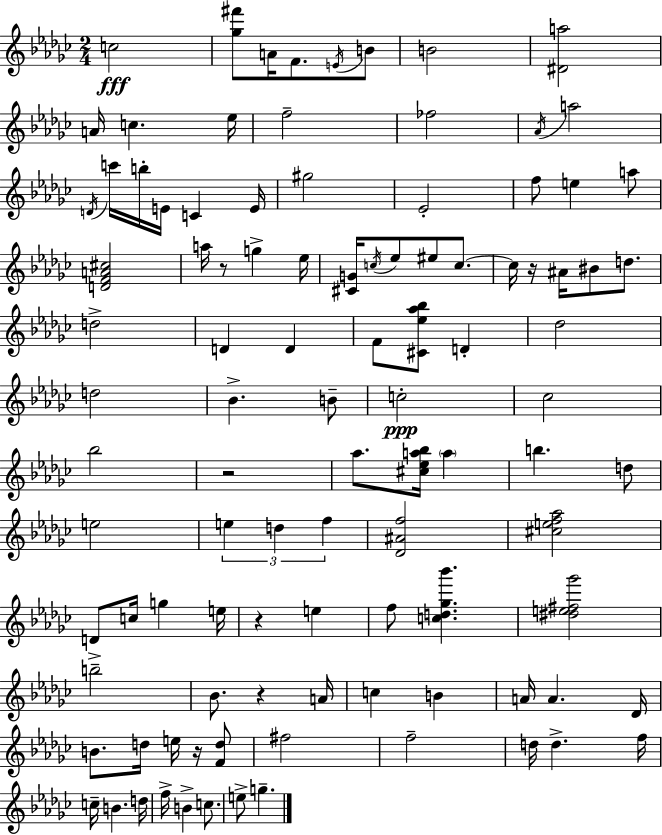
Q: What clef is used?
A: treble